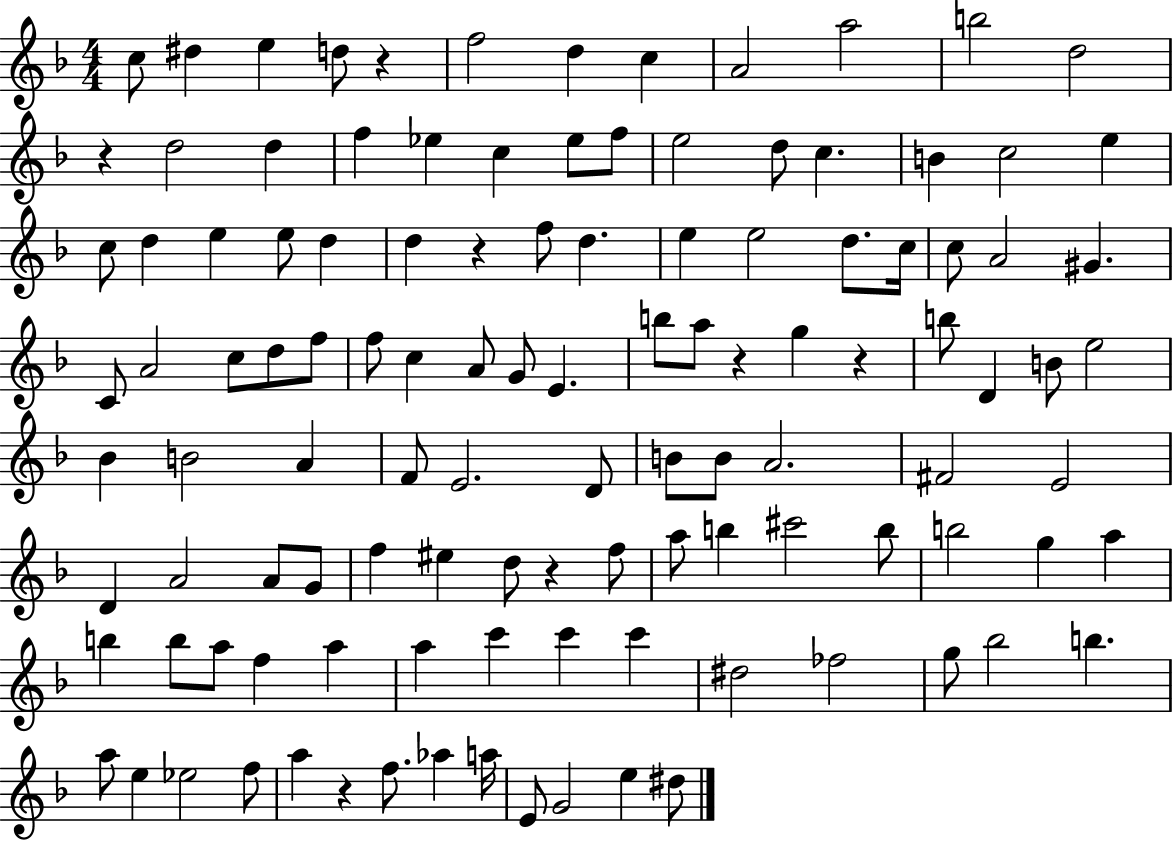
C5/e D#5/q E5/q D5/e R/q F5/h D5/q C5/q A4/h A5/h B5/h D5/h R/q D5/h D5/q F5/q Eb5/q C5/q Eb5/e F5/e E5/h D5/e C5/q. B4/q C5/h E5/q C5/e D5/q E5/q E5/e D5/q D5/q R/q F5/e D5/q. E5/q E5/h D5/e. C5/s C5/e A4/h G#4/q. C4/e A4/h C5/e D5/e F5/e F5/e C5/q A4/e G4/e E4/q. B5/e A5/e R/q G5/q R/q B5/e D4/q B4/e E5/h Bb4/q B4/h A4/q F4/e E4/h. D4/e B4/e B4/e A4/h. F#4/h E4/h D4/q A4/h A4/e G4/e F5/q E#5/q D5/e R/q F5/e A5/e B5/q C#6/h B5/e B5/h G5/q A5/q B5/q B5/e A5/e F5/q A5/q A5/q C6/q C6/q C6/q D#5/h Fb5/h G5/e Bb5/h B5/q. A5/e E5/q Eb5/h F5/e A5/q R/q F5/e. Ab5/q A5/s E4/e G4/h E5/q D#5/e